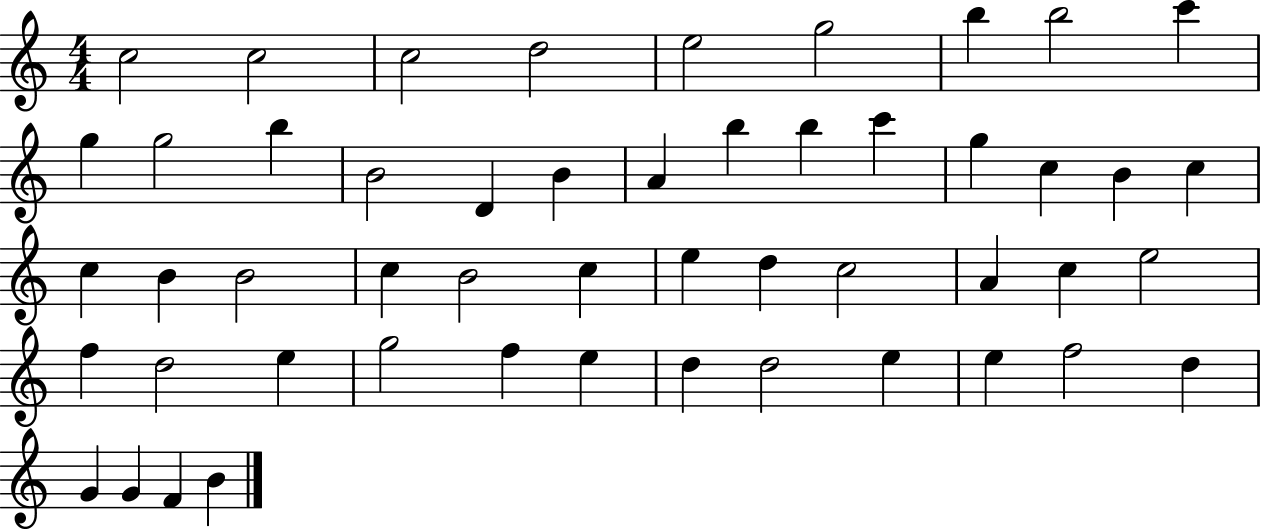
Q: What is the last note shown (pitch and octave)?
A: B4